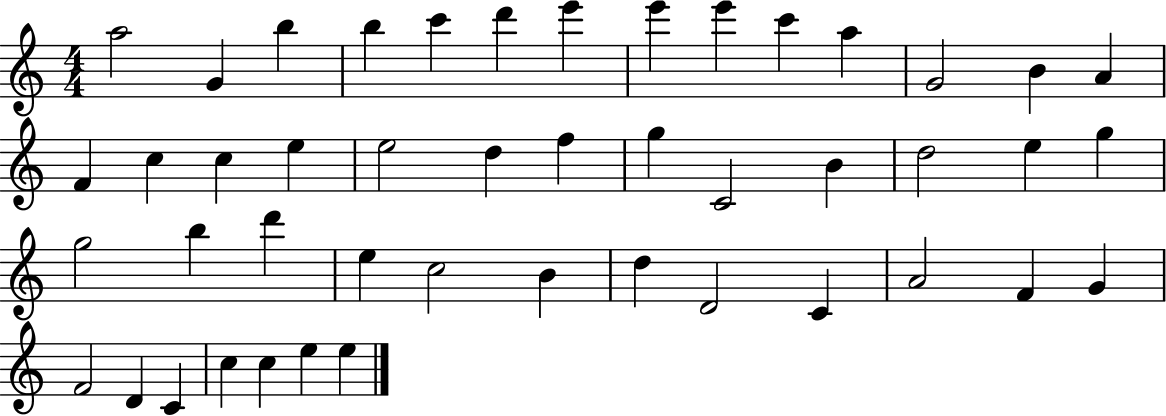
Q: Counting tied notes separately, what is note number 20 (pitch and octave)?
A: D5